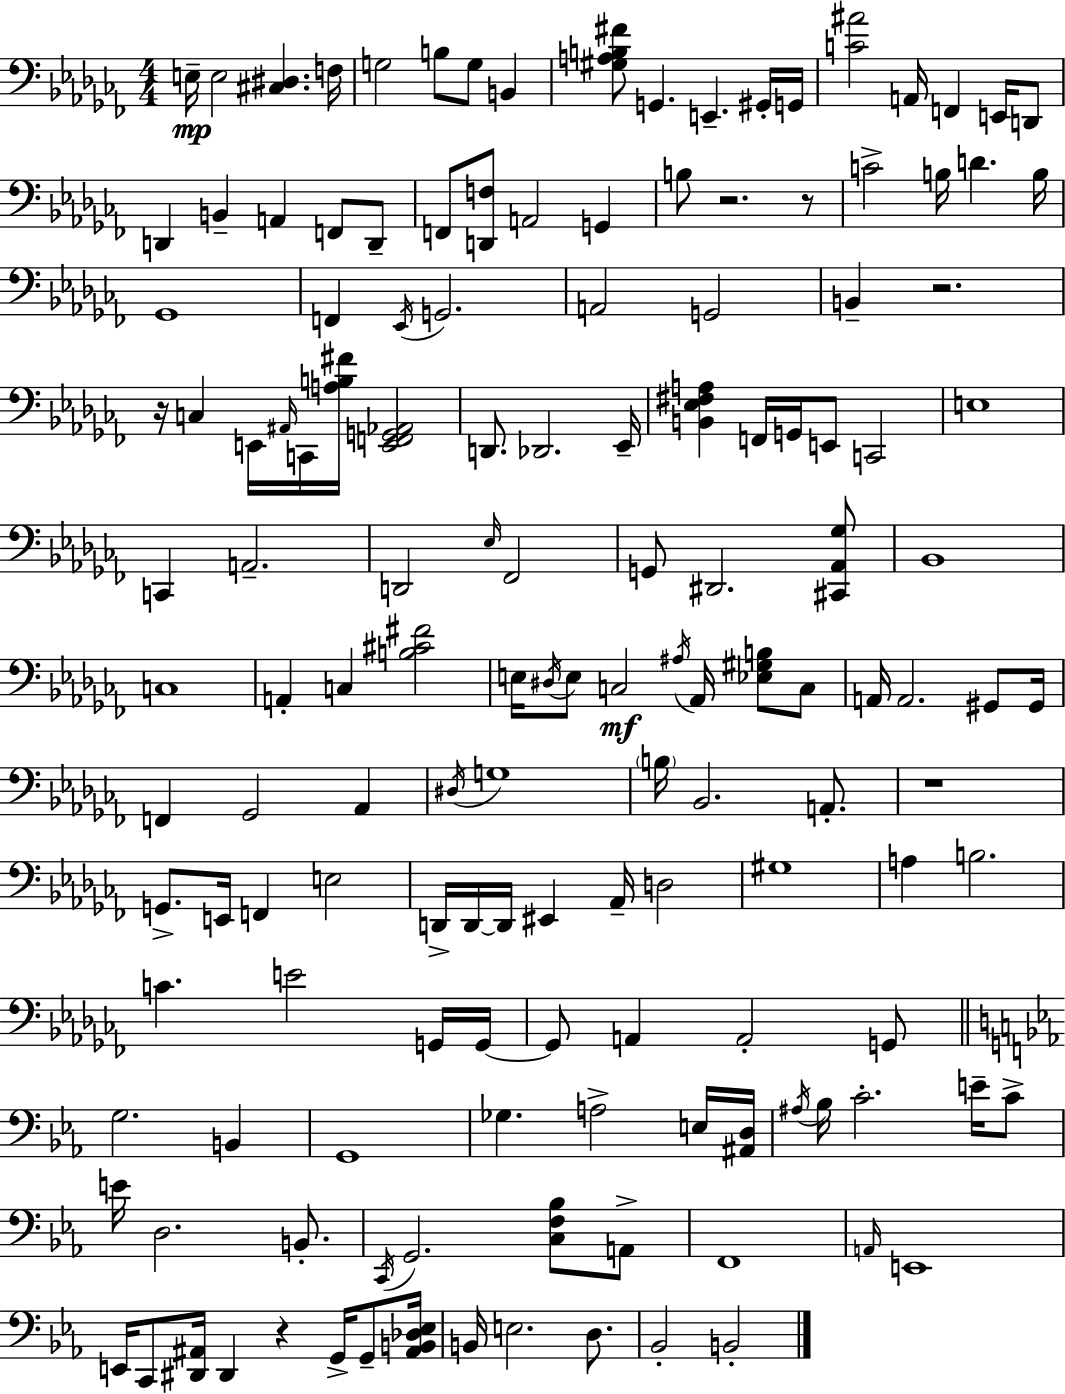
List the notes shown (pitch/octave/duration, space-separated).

E3/s E3/h [C#3,D#3]/q. F3/s G3/h B3/e G3/e B2/q [G#3,A3,B3,F#4]/e G2/q. E2/q. G#2/s G2/s [C4,A#4]/h A2/s F2/q E2/s D2/e D2/q B2/q A2/q F2/e D2/e F2/e [D2,F3]/e A2/h G2/q B3/e R/h. R/e C4/h B3/s D4/q. B3/s Gb2/w F2/q {Eb2/s} G2/h. A2/h G2/h B2/q R/h. R/s C3/q E2/s {A#2/s} C2/s [A3,B3,F#4]/s [E2,F2,G2,Ab2]/h D2/e. Db2/h. Eb2/s [B2,Eb3,F#3,A3]/q F2/s G2/s E2/e C2/h E3/w C2/q A2/h. D2/h {Eb3/s} Fb2/h G2/e D#2/h. [C#2,Ab2,Gb3]/e Bb2/w C3/w A2/q C3/q [B3,C#4,F#4]/h E3/s {D#3/s} E3/e C3/h {A#3/s} Ab2/s [Eb3,G#3,B3]/e C3/e A2/s A2/h. G#2/e G#2/s F2/q Gb2/h Ab2/q {D#3/s} G3/w B3/s Bb2/h. A2/e. R/w G2/e. E2/s F2/q E3/h D2/s D2/s D2/s E#2/q Ab2/s D3/h G#3/w A3/q B3/h. C4/q. E4/h G2/s G2/s G2/e A2/q A2/h G2/e G3/h. B2/q G2/w Gb3/q. A3/h E3/s [A#2,D3]/s {A#3/s} Bb3/s C4/h. E4/s C4/e E4/s D3/h. B2/e. {C2/s} G2/h. [C3,F3,Bb3]/e A2/e F2/w {A2/s} E2/w E2/s C2/e [D#2,A#2]/s D#2/q R/q G2/s G2/e [A#2,B2,Db3,Eb3]/s B2/s E3/h. D3/e. Bb2/h B2/h